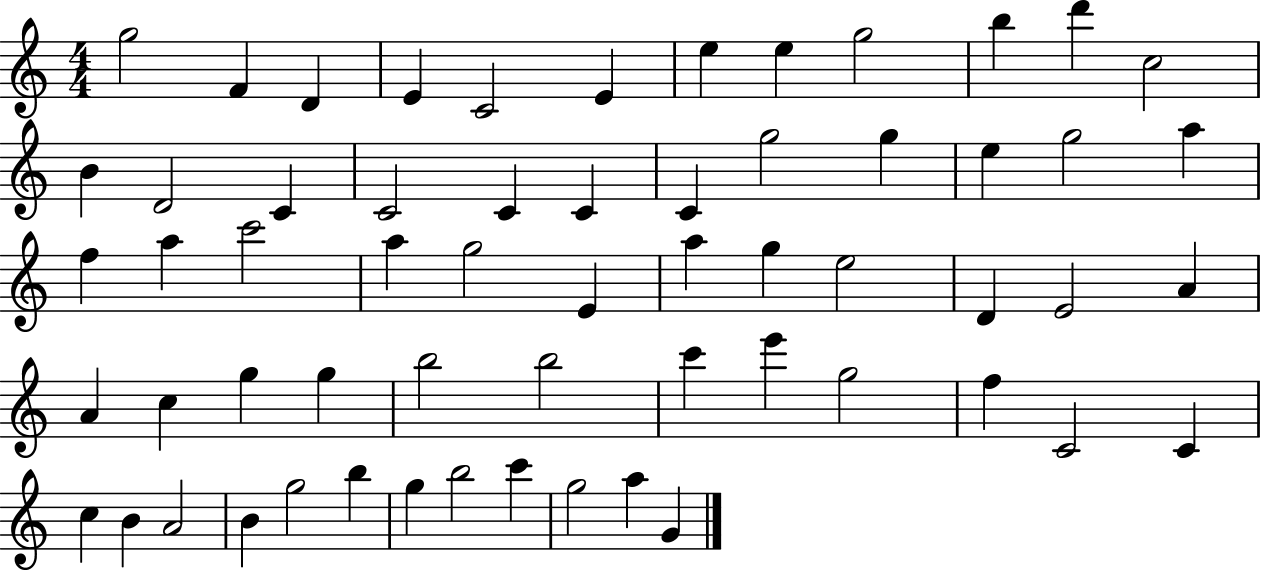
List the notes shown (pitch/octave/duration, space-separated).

G5/h F4/q D4/q E4/q C4/h E4/q E5/q E5/q G5/h B5/q D6/q C5/h B4/q D4/h C4/q C4/h C4/q C4/q C4/q G5/h G5/q E5/q G5/h A5/q F5/q A5/q C6/h A5/q G5/h E4/q A5/q G5/q E5/h D4/q E4/h A4/q A4/q C5/q G5/q G5/q B5/h B5/h C6/q E6/q G5/h F5/q C4/h C4/q C5/q B4/q A4/h B4/q G5/h B5/q G5/q B5/h C6/q G5/h A5/q G4/q